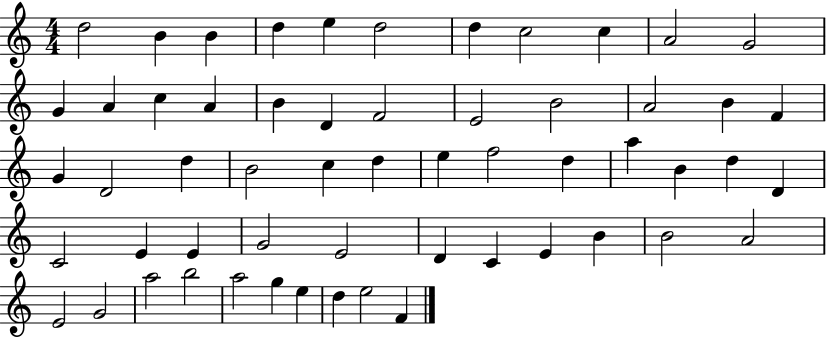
{
  \clef treble
  \numericTimeSignature
  \time 4/4
  \key c \major
  d''2 b'4 b'4 | d''4 e''4 d''2 | d''4 c''2 c''4 | a'2 g'2 | \break g'4 a'4 c''4 a'4 | b'4 d'4 f'2 | e'2 b'2 | a'2 b'4 f'4 | \break g'4 d'2 d''4 | b'2 c''4 d''4 | e''4 f''2 d''4 | a''4 b'4 d''4 d'4 | \break c'2 e'4 e'4 | g'2 e'2 | d'4 c'4 e'4 b'4 | b'2 a'2 | \break e'2 g'2 | a''2 b''2 | a''2 g''4 e''4 | d''4 e''2 f'4 | \break \bar "|."
}